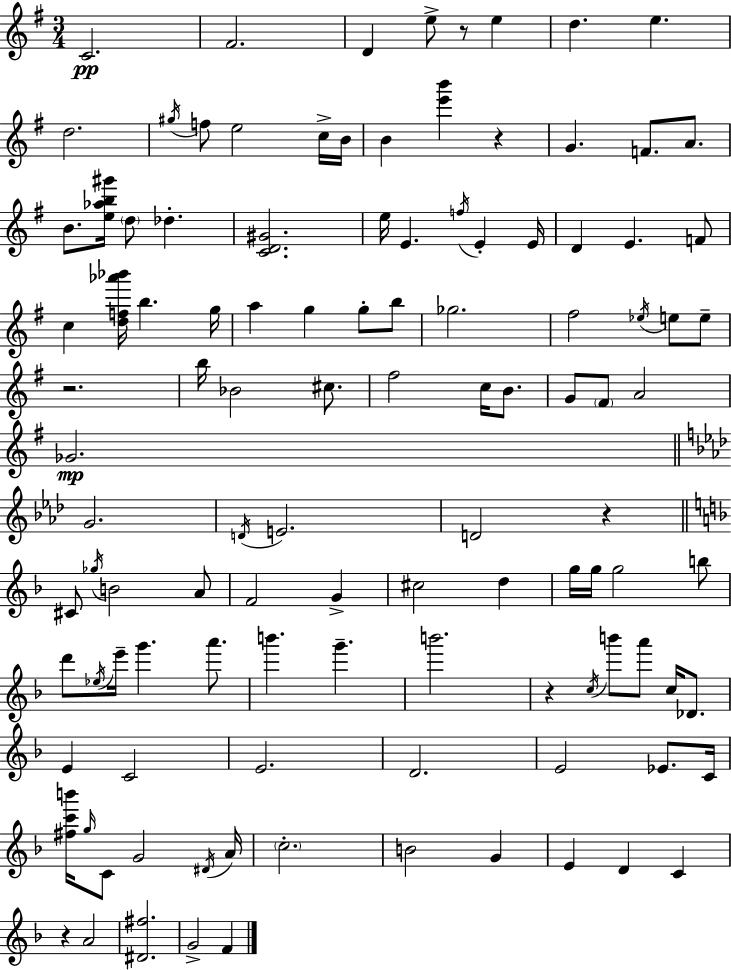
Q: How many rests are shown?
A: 6